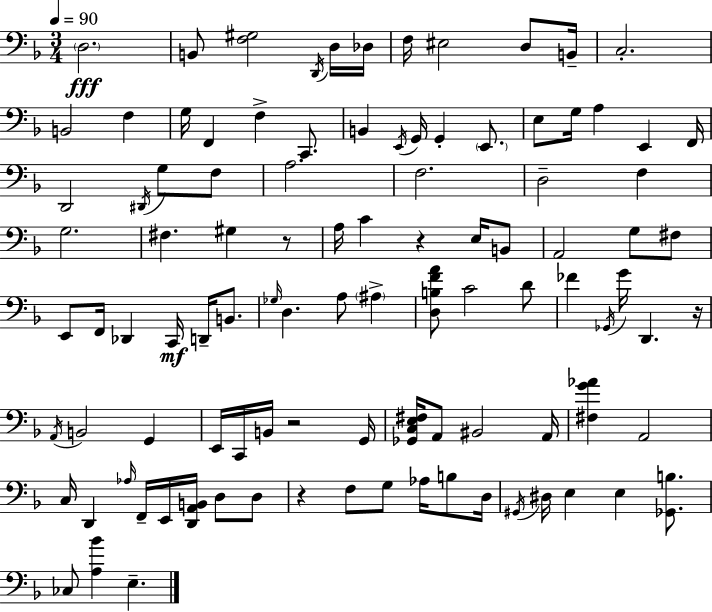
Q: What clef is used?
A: bass